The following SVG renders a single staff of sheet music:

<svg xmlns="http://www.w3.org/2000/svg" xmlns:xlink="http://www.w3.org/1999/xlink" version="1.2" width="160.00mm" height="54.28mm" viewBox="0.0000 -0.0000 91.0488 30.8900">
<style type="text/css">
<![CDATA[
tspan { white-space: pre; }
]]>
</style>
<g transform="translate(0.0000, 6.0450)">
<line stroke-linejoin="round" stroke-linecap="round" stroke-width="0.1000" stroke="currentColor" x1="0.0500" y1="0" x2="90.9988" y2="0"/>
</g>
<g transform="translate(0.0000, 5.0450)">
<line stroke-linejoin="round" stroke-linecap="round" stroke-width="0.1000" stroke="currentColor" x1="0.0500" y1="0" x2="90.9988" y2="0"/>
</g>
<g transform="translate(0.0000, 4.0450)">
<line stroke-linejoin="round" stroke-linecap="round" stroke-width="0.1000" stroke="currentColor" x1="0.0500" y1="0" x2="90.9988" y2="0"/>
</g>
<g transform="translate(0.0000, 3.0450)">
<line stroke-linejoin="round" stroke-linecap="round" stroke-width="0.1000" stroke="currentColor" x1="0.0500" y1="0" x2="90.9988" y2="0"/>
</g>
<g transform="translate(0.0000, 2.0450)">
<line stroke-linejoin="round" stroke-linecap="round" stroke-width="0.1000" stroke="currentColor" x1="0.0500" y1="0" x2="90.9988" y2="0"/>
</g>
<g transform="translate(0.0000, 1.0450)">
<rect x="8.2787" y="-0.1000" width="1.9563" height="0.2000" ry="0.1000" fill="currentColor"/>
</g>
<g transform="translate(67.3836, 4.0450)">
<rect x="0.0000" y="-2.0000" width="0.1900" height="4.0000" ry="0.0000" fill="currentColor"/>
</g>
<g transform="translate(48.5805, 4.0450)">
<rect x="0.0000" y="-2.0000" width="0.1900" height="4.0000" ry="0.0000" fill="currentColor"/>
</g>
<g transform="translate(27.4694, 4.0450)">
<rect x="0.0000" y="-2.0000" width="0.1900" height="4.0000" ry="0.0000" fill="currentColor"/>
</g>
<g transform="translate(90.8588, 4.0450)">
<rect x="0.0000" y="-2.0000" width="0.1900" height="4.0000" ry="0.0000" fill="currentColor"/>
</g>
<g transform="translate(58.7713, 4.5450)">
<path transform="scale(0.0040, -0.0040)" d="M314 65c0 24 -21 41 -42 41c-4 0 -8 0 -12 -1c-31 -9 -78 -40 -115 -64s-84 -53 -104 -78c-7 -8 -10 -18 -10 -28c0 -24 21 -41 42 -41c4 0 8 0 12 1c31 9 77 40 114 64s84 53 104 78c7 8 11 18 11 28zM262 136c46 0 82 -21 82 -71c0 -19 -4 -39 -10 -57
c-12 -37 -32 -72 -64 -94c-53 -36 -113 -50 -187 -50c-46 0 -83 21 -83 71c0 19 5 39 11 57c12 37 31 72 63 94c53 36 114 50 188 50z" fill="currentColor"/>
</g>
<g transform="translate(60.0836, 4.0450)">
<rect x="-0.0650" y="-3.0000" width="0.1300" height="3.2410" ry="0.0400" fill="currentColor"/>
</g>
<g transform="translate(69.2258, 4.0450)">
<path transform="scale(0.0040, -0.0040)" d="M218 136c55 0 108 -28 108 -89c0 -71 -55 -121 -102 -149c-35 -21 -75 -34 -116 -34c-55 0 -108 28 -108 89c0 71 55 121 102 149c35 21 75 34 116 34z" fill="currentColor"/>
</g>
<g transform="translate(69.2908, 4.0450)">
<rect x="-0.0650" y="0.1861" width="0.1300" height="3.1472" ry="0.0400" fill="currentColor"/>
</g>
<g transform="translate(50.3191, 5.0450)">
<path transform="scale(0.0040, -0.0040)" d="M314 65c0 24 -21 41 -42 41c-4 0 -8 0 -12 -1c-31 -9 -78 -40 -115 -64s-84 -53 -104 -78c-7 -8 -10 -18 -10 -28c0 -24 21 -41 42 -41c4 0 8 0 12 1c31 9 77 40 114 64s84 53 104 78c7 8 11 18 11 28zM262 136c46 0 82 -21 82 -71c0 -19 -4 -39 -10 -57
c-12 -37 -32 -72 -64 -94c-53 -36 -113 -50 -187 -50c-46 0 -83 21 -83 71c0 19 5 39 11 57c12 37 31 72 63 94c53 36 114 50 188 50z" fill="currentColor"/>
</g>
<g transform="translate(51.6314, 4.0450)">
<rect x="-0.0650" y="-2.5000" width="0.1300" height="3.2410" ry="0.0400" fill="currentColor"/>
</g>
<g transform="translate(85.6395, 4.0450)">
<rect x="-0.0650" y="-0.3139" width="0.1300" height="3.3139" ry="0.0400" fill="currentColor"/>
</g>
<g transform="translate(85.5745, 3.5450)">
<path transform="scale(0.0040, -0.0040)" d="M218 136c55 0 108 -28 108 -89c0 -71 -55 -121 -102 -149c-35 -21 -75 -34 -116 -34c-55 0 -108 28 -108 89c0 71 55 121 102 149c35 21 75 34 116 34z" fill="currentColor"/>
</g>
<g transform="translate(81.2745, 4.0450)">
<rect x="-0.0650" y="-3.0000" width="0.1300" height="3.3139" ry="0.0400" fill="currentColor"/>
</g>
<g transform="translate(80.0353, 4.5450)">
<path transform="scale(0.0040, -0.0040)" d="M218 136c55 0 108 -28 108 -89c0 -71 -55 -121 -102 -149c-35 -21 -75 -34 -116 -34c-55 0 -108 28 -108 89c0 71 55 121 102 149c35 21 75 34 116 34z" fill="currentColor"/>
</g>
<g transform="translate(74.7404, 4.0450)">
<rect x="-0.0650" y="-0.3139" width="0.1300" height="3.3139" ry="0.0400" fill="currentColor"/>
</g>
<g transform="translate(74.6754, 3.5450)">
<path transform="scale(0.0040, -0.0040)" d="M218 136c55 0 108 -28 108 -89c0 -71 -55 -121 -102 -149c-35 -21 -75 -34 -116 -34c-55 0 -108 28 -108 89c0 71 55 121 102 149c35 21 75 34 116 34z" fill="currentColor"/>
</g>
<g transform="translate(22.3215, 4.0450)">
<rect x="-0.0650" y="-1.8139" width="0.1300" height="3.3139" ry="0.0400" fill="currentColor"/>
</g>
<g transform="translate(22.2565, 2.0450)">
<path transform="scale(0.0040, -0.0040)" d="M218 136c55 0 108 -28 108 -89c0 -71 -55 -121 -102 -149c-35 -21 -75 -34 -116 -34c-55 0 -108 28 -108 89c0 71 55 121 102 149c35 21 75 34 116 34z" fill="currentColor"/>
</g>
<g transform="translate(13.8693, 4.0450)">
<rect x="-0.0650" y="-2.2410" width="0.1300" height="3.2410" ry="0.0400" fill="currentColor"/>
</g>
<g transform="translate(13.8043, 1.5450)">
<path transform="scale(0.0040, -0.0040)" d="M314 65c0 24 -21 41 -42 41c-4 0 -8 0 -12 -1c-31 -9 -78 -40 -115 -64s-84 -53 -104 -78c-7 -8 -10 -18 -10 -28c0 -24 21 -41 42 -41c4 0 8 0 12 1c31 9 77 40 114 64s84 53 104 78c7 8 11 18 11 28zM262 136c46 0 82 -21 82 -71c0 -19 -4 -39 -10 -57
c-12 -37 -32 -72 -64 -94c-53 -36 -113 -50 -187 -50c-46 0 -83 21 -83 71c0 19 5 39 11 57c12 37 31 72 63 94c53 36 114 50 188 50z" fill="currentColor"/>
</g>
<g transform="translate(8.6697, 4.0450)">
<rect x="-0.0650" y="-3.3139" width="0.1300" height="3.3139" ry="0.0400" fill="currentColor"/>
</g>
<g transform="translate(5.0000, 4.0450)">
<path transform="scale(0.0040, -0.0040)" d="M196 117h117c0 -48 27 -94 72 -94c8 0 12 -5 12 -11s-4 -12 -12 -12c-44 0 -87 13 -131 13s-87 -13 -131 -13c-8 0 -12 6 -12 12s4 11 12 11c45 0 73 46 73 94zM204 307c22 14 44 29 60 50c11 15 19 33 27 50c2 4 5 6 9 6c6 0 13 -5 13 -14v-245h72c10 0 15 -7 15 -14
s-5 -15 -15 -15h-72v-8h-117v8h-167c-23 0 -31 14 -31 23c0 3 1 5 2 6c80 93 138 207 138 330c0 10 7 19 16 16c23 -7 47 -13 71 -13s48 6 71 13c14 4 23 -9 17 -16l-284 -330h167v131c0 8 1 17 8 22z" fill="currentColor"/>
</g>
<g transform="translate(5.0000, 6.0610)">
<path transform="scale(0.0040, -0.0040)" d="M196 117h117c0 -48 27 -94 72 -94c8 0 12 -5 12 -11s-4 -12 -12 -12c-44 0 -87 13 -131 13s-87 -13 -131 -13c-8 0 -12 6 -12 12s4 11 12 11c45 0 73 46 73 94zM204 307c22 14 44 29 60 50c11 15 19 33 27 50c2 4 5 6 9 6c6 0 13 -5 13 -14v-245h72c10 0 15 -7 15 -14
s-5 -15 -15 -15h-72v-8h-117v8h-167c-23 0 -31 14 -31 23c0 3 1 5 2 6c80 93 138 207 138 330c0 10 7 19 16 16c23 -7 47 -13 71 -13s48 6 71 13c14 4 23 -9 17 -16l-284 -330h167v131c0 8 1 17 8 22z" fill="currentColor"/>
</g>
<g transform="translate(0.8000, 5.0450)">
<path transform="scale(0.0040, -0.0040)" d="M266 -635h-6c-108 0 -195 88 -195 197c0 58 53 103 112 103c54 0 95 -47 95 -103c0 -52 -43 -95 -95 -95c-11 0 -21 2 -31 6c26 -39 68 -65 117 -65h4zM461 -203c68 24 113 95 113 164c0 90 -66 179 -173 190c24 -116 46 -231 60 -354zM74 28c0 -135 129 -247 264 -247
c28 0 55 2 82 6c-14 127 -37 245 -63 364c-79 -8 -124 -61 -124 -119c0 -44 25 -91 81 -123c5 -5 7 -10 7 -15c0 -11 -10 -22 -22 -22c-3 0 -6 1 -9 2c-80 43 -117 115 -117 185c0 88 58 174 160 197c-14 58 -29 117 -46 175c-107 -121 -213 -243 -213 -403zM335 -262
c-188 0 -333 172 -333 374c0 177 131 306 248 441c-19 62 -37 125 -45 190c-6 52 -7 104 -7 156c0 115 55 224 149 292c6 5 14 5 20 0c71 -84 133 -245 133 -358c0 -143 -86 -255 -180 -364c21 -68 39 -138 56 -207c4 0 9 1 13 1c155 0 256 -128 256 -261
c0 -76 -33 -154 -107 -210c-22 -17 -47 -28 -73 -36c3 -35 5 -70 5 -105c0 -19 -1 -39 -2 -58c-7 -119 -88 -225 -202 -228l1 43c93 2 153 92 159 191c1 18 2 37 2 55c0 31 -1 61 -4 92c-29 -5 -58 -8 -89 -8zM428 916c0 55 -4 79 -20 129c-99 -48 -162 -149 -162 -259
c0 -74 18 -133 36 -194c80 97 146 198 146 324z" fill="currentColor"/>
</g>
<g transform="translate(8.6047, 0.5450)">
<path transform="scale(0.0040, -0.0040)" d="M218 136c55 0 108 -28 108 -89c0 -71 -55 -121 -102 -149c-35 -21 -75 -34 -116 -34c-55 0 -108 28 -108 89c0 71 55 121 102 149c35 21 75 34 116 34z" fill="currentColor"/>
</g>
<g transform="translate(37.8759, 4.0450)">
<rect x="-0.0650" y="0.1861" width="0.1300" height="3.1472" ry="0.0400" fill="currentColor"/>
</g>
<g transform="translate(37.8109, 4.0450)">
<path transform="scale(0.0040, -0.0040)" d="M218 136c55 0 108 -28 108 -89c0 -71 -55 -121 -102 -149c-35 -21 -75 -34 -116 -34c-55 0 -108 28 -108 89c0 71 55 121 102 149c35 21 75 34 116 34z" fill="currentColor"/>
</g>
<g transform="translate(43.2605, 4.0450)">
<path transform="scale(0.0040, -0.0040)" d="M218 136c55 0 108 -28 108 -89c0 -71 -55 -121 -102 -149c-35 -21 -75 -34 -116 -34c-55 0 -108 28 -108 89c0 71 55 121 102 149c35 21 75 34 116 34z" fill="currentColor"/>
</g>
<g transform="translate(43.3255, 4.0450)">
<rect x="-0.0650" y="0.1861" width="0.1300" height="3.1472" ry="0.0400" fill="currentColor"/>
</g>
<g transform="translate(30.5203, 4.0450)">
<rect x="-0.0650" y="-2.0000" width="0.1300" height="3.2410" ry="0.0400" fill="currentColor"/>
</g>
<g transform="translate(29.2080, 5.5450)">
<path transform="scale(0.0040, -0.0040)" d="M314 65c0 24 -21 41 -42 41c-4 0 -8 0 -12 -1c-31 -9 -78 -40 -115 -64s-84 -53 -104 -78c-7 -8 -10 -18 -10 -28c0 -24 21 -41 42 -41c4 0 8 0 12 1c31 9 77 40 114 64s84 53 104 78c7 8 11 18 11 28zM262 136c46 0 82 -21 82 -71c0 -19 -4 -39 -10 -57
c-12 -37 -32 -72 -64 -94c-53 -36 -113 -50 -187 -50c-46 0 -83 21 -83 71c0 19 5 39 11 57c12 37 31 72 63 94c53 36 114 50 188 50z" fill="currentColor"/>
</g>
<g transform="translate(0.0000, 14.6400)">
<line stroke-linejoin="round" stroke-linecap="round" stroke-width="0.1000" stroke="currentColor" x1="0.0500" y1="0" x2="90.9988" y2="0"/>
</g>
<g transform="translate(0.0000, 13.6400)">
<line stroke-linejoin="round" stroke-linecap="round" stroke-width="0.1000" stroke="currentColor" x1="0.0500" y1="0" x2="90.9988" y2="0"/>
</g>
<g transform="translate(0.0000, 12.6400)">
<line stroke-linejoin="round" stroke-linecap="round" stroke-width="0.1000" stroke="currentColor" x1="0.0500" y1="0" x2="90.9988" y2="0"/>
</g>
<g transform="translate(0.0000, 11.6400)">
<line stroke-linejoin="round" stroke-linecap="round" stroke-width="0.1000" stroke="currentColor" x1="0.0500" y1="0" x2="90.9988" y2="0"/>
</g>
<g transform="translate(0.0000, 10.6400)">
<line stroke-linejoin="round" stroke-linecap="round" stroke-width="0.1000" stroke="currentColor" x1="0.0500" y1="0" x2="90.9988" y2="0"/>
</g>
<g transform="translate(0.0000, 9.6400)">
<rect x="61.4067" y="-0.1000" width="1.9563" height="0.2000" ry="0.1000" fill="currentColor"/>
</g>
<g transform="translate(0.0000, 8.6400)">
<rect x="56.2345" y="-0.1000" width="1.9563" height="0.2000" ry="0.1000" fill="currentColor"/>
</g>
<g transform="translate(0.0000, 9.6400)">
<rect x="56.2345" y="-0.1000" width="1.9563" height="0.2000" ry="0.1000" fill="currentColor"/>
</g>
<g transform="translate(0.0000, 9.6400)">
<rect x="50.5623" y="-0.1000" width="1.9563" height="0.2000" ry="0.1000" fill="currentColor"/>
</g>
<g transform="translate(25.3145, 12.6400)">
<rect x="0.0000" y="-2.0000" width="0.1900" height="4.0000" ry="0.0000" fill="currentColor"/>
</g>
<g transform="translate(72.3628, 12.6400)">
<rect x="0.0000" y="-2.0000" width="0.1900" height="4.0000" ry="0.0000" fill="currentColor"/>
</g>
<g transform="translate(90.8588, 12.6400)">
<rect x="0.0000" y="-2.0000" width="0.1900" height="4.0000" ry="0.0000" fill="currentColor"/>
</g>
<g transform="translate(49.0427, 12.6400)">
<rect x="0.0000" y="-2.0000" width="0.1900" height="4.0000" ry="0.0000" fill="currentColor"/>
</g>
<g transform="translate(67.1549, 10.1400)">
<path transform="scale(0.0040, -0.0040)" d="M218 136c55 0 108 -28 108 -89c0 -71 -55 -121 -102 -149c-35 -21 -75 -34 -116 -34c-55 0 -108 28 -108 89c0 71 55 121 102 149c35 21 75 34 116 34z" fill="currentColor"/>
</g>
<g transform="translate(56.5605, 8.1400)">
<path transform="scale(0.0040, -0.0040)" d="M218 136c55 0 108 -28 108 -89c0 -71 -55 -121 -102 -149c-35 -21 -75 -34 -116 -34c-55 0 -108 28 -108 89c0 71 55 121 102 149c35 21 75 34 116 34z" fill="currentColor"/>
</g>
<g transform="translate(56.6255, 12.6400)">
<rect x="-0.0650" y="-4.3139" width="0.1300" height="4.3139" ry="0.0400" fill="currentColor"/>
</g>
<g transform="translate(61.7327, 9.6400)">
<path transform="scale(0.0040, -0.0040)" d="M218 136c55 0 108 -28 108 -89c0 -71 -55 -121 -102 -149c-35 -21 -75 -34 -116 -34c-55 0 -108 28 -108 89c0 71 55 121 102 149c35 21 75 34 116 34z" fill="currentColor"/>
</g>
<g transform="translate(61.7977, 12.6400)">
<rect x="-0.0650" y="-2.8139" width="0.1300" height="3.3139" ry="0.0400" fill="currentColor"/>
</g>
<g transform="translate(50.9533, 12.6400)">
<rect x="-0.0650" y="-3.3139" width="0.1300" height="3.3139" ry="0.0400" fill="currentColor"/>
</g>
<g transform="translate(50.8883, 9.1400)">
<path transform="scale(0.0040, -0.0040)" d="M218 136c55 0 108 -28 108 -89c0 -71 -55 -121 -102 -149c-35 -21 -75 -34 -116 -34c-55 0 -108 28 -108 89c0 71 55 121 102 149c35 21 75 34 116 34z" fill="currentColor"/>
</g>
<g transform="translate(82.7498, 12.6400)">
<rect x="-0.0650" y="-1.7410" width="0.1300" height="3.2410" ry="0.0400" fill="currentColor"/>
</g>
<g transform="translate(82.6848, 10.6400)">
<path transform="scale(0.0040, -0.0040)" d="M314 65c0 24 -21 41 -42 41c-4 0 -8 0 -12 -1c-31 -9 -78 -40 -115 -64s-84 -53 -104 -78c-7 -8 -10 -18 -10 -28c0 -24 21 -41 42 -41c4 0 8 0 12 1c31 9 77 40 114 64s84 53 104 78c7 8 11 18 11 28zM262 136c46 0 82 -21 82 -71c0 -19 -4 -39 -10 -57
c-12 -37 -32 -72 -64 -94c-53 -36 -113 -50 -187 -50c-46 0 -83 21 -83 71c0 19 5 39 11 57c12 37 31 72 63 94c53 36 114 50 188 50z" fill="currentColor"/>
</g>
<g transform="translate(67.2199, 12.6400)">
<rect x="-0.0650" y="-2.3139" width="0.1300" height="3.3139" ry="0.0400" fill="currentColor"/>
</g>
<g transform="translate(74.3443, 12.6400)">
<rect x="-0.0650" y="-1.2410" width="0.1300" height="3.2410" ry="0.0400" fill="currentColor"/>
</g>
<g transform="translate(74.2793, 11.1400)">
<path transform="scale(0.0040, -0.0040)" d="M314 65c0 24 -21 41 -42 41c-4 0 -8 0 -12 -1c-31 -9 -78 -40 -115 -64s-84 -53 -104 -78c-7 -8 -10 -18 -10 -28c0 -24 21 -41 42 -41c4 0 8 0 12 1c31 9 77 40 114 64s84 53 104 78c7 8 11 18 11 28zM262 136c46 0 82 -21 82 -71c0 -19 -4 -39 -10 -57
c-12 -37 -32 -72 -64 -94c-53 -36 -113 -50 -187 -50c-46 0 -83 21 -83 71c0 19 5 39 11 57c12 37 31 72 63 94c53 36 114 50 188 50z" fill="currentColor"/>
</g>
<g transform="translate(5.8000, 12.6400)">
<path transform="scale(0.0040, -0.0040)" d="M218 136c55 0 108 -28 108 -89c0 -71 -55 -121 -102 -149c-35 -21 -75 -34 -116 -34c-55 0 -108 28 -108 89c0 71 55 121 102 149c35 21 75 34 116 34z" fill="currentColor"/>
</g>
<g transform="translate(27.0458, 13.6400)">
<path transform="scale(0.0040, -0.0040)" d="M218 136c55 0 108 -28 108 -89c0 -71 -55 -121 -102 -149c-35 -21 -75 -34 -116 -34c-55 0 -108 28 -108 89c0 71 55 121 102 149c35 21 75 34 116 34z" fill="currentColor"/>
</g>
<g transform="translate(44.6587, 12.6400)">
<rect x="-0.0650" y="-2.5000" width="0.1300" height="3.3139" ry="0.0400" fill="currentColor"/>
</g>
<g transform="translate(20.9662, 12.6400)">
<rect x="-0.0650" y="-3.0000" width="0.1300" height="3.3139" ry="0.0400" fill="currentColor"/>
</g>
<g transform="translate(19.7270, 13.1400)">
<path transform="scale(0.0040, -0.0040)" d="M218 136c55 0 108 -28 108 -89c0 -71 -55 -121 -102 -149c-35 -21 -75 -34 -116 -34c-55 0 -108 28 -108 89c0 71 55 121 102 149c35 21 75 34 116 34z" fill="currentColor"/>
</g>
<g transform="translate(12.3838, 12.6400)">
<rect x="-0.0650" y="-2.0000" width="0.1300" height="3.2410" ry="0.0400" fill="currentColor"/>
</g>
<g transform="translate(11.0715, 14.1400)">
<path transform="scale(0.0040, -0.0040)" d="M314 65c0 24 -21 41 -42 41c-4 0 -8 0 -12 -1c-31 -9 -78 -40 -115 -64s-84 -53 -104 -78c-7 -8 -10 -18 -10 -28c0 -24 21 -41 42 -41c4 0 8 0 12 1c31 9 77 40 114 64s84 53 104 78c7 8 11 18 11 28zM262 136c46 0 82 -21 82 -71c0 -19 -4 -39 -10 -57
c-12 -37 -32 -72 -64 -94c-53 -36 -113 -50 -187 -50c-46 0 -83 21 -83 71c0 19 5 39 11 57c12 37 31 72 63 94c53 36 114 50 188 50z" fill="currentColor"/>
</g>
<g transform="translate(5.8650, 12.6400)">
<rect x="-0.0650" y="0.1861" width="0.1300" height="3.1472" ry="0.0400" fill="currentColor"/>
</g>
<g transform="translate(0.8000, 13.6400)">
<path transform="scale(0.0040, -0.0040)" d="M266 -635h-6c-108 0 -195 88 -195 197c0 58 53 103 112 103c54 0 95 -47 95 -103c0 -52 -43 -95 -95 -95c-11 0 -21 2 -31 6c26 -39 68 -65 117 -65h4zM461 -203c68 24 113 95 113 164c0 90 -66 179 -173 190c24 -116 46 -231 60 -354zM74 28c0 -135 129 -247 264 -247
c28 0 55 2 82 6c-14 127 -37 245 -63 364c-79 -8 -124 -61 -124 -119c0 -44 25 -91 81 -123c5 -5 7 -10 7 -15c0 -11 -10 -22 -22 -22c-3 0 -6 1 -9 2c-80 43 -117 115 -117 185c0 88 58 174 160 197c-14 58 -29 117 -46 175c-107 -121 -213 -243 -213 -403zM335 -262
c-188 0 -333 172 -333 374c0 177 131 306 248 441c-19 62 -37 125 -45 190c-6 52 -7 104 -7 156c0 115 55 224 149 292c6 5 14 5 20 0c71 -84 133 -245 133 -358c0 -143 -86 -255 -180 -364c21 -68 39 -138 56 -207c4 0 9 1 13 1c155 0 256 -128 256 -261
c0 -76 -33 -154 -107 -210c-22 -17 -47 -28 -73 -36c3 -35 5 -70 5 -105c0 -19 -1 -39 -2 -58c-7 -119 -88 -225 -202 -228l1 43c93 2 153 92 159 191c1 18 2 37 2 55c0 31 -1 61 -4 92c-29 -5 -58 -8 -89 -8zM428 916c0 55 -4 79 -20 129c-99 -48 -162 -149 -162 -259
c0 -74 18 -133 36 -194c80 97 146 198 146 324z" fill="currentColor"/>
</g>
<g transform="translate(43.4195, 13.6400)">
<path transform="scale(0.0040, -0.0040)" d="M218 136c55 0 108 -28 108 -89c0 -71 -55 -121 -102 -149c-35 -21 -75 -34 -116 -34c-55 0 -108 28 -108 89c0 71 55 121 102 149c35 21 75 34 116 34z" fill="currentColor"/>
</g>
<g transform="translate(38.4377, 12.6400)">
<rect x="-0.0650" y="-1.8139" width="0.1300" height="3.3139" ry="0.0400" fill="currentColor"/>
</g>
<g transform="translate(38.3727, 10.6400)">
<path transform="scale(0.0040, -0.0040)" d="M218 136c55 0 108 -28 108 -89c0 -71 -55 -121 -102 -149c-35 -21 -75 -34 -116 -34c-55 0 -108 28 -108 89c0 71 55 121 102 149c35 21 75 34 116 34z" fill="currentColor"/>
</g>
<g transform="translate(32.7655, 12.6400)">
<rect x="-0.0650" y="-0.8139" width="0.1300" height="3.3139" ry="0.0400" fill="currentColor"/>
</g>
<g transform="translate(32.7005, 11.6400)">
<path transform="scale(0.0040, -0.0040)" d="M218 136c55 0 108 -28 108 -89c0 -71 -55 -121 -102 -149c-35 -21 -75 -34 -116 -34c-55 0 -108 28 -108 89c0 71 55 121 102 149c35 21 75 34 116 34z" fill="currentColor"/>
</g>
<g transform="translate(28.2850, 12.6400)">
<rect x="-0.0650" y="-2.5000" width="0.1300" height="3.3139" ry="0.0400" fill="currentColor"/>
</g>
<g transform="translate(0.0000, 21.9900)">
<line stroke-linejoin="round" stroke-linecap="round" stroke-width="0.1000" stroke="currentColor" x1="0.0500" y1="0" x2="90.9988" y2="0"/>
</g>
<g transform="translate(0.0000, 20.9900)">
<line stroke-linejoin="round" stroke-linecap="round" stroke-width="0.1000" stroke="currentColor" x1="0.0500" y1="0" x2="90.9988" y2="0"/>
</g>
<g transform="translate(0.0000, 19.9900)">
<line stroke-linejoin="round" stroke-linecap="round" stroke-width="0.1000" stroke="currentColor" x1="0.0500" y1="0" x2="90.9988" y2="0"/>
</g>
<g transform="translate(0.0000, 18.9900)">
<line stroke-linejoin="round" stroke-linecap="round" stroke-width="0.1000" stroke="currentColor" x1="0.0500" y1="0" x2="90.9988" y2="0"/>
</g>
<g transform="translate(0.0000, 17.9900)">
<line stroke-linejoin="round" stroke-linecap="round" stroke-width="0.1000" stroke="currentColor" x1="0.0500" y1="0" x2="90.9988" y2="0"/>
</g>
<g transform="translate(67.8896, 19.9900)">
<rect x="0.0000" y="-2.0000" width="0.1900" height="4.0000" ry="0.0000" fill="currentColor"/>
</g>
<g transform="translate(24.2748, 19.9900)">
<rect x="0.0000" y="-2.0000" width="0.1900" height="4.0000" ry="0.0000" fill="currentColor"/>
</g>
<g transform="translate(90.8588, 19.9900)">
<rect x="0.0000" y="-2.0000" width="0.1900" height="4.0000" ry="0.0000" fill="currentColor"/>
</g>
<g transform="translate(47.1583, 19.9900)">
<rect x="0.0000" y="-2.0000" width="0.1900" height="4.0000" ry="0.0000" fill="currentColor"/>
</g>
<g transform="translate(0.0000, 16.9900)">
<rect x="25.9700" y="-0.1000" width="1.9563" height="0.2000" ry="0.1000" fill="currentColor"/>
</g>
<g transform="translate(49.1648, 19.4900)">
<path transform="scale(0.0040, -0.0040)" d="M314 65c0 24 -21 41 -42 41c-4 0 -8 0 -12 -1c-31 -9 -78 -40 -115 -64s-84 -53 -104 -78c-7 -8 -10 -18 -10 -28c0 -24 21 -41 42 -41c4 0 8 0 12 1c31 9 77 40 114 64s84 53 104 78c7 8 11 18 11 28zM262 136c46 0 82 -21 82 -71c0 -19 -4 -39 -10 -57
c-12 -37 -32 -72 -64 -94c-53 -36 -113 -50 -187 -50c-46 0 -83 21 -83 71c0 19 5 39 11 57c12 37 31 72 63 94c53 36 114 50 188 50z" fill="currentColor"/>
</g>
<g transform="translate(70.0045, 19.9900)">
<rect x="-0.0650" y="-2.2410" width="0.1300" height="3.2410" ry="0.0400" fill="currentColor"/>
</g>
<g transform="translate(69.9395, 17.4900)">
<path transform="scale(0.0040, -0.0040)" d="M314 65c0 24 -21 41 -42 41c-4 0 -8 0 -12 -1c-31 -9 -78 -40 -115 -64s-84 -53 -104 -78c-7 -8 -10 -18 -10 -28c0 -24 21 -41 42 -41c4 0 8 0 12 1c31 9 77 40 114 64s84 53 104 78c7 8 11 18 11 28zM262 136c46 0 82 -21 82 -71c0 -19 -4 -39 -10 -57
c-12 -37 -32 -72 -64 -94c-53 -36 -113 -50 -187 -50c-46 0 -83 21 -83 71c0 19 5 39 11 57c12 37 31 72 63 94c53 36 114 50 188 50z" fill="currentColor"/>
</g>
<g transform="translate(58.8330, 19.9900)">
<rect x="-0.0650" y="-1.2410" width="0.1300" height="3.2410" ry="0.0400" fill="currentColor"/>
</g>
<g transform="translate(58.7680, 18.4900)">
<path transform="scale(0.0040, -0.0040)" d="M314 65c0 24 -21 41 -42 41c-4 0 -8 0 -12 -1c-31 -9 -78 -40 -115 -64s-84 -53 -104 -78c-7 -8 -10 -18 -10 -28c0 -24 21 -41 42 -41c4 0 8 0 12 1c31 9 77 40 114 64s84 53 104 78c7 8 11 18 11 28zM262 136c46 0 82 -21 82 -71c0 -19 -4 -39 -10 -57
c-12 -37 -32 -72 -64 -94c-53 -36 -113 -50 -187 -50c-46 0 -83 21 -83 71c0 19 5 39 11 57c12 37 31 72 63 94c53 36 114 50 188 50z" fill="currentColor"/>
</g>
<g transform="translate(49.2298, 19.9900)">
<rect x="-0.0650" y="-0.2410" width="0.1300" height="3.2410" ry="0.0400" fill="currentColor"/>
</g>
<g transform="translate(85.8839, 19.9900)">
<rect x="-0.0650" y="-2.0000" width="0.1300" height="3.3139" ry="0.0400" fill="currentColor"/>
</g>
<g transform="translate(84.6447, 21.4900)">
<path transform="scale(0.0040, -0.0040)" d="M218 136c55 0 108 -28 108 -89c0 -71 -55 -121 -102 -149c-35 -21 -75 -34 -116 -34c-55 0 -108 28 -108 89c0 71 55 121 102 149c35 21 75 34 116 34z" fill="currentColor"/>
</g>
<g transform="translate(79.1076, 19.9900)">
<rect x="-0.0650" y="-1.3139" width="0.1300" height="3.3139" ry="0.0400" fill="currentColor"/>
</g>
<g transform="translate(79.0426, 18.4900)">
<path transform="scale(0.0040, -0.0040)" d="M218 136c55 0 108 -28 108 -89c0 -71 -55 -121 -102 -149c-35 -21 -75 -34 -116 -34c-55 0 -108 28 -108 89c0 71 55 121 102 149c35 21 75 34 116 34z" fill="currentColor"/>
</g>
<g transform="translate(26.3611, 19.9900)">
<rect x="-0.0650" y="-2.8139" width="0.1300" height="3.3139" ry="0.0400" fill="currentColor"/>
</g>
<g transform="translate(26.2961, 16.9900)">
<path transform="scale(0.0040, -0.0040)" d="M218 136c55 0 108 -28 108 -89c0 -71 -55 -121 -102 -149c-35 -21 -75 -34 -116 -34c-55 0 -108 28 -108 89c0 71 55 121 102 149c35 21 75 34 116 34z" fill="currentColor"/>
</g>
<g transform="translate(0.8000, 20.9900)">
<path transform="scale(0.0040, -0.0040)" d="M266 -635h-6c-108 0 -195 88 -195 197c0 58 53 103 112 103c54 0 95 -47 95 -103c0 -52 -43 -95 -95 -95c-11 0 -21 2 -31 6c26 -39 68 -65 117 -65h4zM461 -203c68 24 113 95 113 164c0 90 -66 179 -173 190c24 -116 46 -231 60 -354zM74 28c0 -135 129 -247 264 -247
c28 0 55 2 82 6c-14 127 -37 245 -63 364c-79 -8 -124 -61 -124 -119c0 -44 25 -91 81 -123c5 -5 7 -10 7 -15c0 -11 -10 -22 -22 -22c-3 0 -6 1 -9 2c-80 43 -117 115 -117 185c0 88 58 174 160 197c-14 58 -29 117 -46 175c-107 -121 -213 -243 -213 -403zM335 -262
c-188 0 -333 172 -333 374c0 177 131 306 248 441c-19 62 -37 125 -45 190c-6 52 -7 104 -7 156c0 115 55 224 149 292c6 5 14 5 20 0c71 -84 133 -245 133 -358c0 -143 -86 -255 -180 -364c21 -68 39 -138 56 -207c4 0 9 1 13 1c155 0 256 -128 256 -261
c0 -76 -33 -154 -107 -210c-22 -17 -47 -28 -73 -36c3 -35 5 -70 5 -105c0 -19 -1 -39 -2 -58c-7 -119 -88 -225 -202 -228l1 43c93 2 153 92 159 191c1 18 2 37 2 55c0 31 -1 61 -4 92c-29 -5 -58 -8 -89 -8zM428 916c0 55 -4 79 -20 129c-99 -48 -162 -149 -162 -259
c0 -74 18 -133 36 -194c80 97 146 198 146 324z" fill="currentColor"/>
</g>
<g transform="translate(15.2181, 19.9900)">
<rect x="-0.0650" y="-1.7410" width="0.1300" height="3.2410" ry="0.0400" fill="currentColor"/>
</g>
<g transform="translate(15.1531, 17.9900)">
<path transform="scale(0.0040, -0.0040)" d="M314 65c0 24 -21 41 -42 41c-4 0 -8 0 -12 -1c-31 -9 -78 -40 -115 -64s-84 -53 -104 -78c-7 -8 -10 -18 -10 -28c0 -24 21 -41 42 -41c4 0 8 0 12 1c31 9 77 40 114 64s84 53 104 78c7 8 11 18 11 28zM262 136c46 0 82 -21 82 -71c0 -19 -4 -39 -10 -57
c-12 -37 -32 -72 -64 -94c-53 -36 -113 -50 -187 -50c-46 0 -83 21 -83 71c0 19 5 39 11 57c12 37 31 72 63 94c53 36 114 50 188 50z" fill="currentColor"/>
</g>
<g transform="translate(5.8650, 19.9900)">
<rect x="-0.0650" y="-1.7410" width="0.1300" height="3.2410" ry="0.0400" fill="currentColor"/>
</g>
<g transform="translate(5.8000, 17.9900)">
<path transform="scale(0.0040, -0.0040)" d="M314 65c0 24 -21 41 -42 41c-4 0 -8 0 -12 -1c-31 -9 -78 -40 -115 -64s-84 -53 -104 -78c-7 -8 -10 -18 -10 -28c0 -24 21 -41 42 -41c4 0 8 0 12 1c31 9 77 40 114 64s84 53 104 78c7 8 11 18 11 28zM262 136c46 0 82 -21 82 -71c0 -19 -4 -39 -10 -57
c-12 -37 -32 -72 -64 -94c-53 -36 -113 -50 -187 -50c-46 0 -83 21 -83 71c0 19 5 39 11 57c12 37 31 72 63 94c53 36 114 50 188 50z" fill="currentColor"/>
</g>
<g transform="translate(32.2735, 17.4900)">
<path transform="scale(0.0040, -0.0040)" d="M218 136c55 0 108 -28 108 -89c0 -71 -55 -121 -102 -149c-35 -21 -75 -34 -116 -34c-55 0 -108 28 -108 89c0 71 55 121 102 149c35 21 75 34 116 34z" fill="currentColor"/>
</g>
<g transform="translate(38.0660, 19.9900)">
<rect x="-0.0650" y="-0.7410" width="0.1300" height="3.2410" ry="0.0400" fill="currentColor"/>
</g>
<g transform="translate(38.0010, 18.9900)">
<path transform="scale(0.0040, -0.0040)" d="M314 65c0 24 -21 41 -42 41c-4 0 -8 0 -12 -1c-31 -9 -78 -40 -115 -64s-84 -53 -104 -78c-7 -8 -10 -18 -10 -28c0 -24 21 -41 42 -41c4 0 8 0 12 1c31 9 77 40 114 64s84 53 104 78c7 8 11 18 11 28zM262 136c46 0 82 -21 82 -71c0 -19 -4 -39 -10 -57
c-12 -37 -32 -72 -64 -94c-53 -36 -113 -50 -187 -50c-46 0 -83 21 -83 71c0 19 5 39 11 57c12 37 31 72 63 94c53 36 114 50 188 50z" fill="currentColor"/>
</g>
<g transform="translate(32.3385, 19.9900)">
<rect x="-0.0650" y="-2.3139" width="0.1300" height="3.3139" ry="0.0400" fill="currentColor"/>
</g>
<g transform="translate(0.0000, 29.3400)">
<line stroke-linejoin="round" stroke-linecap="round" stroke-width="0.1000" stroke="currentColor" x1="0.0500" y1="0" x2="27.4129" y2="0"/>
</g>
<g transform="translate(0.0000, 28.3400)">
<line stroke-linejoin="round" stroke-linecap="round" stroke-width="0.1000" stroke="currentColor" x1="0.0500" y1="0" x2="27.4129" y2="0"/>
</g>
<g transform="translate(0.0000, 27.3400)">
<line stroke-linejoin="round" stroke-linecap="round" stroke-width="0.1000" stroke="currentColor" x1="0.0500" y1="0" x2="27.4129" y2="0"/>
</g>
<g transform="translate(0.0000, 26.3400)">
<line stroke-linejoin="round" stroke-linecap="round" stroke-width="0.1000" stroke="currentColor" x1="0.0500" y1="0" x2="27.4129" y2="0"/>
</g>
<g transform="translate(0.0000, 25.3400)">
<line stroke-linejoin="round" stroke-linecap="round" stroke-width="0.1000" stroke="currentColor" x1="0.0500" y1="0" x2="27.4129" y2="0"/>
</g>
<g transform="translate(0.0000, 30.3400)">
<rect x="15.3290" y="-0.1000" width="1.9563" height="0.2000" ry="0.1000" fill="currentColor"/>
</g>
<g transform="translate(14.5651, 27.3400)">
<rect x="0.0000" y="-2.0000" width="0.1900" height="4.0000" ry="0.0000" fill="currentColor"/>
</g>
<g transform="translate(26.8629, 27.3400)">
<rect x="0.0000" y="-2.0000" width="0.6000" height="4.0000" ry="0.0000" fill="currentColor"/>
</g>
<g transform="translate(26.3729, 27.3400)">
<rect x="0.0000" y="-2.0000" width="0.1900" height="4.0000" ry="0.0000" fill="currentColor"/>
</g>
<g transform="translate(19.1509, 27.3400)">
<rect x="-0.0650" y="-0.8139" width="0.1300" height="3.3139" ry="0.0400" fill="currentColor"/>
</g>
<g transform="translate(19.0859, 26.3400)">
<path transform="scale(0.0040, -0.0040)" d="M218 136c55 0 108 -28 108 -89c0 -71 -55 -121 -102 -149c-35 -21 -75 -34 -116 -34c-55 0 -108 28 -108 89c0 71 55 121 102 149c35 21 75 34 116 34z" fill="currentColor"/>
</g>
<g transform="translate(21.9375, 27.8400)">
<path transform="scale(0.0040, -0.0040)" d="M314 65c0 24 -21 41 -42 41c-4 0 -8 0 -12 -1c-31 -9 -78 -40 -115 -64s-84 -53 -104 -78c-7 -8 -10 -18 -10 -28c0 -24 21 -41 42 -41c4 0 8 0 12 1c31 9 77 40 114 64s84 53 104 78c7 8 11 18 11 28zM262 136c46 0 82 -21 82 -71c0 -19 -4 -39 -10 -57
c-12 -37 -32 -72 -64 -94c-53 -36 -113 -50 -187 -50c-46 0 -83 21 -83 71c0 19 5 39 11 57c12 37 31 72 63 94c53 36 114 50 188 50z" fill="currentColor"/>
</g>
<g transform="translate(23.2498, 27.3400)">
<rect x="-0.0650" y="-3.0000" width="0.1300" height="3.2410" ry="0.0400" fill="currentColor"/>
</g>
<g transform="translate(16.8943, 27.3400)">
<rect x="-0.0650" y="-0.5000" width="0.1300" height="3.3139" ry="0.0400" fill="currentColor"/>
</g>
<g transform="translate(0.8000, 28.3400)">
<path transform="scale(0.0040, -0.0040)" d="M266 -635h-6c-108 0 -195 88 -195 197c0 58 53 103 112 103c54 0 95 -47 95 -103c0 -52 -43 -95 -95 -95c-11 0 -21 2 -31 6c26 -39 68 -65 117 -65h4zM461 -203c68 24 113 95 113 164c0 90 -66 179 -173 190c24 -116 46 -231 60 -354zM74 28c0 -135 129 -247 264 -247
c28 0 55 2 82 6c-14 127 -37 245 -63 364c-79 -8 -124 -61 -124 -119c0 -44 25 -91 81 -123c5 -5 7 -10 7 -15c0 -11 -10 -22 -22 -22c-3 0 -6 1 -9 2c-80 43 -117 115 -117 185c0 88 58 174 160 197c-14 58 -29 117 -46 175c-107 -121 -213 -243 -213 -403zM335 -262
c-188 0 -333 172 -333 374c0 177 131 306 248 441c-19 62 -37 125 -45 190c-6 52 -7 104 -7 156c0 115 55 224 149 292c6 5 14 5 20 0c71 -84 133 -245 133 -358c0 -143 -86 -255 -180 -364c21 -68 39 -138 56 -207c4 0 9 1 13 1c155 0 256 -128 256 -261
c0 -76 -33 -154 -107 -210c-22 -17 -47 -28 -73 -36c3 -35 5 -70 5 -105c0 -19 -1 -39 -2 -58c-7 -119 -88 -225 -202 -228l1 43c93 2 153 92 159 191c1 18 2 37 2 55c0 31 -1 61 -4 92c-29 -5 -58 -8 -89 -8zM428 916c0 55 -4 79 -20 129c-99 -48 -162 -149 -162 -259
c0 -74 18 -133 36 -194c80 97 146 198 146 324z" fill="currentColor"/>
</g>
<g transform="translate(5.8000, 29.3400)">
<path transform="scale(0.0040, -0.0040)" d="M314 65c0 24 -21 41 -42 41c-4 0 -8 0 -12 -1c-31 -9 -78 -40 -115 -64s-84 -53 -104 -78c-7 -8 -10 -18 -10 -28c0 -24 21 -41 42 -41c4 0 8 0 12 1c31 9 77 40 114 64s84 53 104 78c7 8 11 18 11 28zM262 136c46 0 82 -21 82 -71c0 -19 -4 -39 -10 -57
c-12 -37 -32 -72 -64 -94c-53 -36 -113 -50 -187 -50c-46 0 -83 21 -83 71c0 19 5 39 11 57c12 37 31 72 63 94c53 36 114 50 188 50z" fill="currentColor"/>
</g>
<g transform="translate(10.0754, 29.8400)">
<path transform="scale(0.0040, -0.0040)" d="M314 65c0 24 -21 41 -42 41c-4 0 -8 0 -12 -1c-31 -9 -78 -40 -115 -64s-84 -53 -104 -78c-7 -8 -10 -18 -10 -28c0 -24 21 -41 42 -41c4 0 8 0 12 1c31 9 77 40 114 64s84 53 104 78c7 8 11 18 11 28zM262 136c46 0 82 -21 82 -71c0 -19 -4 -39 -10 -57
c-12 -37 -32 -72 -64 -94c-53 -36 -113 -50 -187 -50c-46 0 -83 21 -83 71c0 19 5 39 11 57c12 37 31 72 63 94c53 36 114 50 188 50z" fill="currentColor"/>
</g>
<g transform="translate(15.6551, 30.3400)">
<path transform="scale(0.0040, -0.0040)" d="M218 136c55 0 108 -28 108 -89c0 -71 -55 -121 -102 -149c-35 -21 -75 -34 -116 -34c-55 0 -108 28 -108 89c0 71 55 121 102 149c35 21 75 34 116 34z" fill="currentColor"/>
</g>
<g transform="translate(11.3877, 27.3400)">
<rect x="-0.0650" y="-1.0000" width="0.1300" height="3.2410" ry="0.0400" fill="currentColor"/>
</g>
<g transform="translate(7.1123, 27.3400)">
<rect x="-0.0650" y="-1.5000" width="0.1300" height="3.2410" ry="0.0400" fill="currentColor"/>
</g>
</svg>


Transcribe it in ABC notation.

X:1
T:
M:4/4
L:1/8
K:C
b2 g4 f2 | F4 B2 B2 | G4 A4 | B2 c2 A2 c2 |
B2 F4 A2 | G2 d2 f2 G2 | b2 d'2 a2 g2 | e4 f4 |
f4 f4 | a2 g2 d4 | c4 e4 | g4 e2 F2 |
E4 D4 | C2 d2 A4 |]